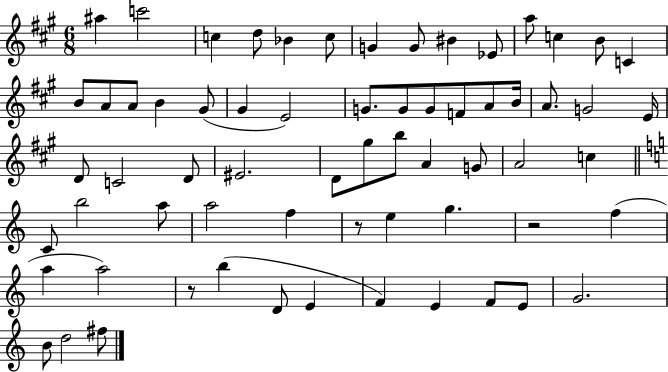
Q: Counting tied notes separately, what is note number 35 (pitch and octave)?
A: D4